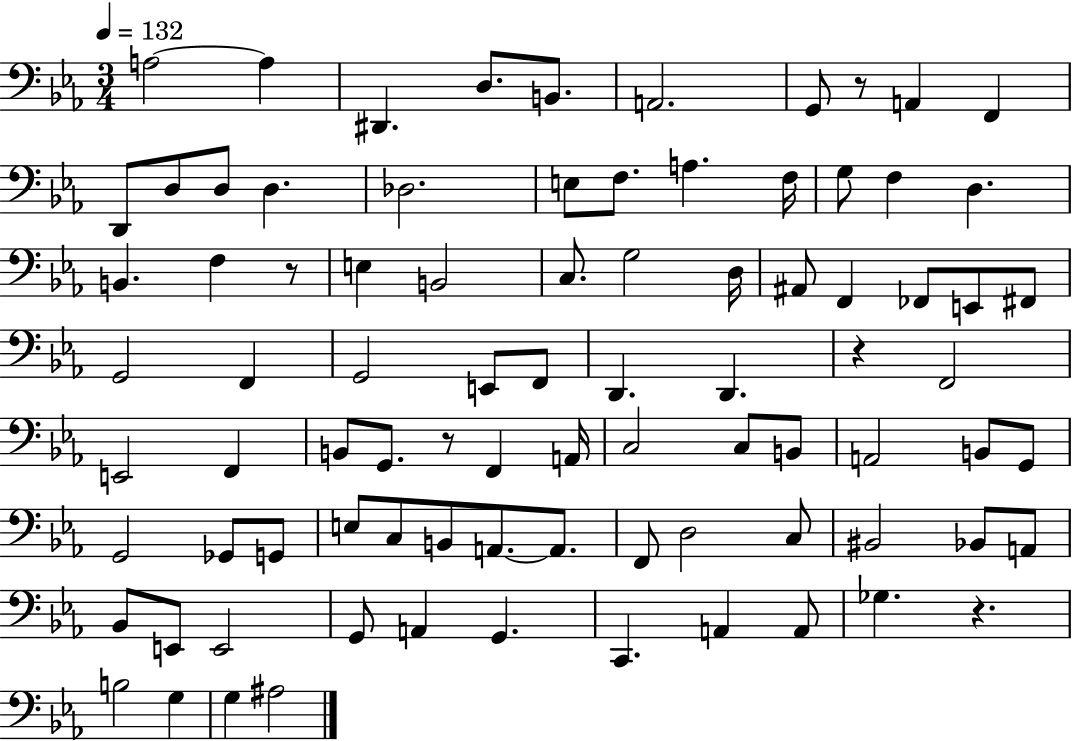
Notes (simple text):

A3/h A3/q D#2/q. D3/e. B2/e. A2/h. G2/e R/e A2/q F2/q D2/e D3/e D3/e D3/q. Db3/h. E3/e F3/e. A3/q. F3/s G3/e F3/q D3/q. B2/q. F3/q R/e E3/q B2/h C3/e. G3/h D3/s A#2/e F2/q Fb2/e E2/e F#2/e G2/h F2/q G2/h E2/e F2/e D2/q. D2/q. R/q F2/h E2/h F2/q B2/e G2/e. R/e F2/q A2/s C3/h C3/e B2/e A2/h B2/e G2/e G2/h Gb2/e G2/e E3/e C3/e B2/e A2/e. A2/e. F2/e D3/h C3/e B#2/h Bb2/e A2/e Bb2/e E2/e E2/h G2/e A2/q G2/q. C2/q. A2/q A2/e Gb3/q. R/q. B3/h G3/q G3/q A#3/h